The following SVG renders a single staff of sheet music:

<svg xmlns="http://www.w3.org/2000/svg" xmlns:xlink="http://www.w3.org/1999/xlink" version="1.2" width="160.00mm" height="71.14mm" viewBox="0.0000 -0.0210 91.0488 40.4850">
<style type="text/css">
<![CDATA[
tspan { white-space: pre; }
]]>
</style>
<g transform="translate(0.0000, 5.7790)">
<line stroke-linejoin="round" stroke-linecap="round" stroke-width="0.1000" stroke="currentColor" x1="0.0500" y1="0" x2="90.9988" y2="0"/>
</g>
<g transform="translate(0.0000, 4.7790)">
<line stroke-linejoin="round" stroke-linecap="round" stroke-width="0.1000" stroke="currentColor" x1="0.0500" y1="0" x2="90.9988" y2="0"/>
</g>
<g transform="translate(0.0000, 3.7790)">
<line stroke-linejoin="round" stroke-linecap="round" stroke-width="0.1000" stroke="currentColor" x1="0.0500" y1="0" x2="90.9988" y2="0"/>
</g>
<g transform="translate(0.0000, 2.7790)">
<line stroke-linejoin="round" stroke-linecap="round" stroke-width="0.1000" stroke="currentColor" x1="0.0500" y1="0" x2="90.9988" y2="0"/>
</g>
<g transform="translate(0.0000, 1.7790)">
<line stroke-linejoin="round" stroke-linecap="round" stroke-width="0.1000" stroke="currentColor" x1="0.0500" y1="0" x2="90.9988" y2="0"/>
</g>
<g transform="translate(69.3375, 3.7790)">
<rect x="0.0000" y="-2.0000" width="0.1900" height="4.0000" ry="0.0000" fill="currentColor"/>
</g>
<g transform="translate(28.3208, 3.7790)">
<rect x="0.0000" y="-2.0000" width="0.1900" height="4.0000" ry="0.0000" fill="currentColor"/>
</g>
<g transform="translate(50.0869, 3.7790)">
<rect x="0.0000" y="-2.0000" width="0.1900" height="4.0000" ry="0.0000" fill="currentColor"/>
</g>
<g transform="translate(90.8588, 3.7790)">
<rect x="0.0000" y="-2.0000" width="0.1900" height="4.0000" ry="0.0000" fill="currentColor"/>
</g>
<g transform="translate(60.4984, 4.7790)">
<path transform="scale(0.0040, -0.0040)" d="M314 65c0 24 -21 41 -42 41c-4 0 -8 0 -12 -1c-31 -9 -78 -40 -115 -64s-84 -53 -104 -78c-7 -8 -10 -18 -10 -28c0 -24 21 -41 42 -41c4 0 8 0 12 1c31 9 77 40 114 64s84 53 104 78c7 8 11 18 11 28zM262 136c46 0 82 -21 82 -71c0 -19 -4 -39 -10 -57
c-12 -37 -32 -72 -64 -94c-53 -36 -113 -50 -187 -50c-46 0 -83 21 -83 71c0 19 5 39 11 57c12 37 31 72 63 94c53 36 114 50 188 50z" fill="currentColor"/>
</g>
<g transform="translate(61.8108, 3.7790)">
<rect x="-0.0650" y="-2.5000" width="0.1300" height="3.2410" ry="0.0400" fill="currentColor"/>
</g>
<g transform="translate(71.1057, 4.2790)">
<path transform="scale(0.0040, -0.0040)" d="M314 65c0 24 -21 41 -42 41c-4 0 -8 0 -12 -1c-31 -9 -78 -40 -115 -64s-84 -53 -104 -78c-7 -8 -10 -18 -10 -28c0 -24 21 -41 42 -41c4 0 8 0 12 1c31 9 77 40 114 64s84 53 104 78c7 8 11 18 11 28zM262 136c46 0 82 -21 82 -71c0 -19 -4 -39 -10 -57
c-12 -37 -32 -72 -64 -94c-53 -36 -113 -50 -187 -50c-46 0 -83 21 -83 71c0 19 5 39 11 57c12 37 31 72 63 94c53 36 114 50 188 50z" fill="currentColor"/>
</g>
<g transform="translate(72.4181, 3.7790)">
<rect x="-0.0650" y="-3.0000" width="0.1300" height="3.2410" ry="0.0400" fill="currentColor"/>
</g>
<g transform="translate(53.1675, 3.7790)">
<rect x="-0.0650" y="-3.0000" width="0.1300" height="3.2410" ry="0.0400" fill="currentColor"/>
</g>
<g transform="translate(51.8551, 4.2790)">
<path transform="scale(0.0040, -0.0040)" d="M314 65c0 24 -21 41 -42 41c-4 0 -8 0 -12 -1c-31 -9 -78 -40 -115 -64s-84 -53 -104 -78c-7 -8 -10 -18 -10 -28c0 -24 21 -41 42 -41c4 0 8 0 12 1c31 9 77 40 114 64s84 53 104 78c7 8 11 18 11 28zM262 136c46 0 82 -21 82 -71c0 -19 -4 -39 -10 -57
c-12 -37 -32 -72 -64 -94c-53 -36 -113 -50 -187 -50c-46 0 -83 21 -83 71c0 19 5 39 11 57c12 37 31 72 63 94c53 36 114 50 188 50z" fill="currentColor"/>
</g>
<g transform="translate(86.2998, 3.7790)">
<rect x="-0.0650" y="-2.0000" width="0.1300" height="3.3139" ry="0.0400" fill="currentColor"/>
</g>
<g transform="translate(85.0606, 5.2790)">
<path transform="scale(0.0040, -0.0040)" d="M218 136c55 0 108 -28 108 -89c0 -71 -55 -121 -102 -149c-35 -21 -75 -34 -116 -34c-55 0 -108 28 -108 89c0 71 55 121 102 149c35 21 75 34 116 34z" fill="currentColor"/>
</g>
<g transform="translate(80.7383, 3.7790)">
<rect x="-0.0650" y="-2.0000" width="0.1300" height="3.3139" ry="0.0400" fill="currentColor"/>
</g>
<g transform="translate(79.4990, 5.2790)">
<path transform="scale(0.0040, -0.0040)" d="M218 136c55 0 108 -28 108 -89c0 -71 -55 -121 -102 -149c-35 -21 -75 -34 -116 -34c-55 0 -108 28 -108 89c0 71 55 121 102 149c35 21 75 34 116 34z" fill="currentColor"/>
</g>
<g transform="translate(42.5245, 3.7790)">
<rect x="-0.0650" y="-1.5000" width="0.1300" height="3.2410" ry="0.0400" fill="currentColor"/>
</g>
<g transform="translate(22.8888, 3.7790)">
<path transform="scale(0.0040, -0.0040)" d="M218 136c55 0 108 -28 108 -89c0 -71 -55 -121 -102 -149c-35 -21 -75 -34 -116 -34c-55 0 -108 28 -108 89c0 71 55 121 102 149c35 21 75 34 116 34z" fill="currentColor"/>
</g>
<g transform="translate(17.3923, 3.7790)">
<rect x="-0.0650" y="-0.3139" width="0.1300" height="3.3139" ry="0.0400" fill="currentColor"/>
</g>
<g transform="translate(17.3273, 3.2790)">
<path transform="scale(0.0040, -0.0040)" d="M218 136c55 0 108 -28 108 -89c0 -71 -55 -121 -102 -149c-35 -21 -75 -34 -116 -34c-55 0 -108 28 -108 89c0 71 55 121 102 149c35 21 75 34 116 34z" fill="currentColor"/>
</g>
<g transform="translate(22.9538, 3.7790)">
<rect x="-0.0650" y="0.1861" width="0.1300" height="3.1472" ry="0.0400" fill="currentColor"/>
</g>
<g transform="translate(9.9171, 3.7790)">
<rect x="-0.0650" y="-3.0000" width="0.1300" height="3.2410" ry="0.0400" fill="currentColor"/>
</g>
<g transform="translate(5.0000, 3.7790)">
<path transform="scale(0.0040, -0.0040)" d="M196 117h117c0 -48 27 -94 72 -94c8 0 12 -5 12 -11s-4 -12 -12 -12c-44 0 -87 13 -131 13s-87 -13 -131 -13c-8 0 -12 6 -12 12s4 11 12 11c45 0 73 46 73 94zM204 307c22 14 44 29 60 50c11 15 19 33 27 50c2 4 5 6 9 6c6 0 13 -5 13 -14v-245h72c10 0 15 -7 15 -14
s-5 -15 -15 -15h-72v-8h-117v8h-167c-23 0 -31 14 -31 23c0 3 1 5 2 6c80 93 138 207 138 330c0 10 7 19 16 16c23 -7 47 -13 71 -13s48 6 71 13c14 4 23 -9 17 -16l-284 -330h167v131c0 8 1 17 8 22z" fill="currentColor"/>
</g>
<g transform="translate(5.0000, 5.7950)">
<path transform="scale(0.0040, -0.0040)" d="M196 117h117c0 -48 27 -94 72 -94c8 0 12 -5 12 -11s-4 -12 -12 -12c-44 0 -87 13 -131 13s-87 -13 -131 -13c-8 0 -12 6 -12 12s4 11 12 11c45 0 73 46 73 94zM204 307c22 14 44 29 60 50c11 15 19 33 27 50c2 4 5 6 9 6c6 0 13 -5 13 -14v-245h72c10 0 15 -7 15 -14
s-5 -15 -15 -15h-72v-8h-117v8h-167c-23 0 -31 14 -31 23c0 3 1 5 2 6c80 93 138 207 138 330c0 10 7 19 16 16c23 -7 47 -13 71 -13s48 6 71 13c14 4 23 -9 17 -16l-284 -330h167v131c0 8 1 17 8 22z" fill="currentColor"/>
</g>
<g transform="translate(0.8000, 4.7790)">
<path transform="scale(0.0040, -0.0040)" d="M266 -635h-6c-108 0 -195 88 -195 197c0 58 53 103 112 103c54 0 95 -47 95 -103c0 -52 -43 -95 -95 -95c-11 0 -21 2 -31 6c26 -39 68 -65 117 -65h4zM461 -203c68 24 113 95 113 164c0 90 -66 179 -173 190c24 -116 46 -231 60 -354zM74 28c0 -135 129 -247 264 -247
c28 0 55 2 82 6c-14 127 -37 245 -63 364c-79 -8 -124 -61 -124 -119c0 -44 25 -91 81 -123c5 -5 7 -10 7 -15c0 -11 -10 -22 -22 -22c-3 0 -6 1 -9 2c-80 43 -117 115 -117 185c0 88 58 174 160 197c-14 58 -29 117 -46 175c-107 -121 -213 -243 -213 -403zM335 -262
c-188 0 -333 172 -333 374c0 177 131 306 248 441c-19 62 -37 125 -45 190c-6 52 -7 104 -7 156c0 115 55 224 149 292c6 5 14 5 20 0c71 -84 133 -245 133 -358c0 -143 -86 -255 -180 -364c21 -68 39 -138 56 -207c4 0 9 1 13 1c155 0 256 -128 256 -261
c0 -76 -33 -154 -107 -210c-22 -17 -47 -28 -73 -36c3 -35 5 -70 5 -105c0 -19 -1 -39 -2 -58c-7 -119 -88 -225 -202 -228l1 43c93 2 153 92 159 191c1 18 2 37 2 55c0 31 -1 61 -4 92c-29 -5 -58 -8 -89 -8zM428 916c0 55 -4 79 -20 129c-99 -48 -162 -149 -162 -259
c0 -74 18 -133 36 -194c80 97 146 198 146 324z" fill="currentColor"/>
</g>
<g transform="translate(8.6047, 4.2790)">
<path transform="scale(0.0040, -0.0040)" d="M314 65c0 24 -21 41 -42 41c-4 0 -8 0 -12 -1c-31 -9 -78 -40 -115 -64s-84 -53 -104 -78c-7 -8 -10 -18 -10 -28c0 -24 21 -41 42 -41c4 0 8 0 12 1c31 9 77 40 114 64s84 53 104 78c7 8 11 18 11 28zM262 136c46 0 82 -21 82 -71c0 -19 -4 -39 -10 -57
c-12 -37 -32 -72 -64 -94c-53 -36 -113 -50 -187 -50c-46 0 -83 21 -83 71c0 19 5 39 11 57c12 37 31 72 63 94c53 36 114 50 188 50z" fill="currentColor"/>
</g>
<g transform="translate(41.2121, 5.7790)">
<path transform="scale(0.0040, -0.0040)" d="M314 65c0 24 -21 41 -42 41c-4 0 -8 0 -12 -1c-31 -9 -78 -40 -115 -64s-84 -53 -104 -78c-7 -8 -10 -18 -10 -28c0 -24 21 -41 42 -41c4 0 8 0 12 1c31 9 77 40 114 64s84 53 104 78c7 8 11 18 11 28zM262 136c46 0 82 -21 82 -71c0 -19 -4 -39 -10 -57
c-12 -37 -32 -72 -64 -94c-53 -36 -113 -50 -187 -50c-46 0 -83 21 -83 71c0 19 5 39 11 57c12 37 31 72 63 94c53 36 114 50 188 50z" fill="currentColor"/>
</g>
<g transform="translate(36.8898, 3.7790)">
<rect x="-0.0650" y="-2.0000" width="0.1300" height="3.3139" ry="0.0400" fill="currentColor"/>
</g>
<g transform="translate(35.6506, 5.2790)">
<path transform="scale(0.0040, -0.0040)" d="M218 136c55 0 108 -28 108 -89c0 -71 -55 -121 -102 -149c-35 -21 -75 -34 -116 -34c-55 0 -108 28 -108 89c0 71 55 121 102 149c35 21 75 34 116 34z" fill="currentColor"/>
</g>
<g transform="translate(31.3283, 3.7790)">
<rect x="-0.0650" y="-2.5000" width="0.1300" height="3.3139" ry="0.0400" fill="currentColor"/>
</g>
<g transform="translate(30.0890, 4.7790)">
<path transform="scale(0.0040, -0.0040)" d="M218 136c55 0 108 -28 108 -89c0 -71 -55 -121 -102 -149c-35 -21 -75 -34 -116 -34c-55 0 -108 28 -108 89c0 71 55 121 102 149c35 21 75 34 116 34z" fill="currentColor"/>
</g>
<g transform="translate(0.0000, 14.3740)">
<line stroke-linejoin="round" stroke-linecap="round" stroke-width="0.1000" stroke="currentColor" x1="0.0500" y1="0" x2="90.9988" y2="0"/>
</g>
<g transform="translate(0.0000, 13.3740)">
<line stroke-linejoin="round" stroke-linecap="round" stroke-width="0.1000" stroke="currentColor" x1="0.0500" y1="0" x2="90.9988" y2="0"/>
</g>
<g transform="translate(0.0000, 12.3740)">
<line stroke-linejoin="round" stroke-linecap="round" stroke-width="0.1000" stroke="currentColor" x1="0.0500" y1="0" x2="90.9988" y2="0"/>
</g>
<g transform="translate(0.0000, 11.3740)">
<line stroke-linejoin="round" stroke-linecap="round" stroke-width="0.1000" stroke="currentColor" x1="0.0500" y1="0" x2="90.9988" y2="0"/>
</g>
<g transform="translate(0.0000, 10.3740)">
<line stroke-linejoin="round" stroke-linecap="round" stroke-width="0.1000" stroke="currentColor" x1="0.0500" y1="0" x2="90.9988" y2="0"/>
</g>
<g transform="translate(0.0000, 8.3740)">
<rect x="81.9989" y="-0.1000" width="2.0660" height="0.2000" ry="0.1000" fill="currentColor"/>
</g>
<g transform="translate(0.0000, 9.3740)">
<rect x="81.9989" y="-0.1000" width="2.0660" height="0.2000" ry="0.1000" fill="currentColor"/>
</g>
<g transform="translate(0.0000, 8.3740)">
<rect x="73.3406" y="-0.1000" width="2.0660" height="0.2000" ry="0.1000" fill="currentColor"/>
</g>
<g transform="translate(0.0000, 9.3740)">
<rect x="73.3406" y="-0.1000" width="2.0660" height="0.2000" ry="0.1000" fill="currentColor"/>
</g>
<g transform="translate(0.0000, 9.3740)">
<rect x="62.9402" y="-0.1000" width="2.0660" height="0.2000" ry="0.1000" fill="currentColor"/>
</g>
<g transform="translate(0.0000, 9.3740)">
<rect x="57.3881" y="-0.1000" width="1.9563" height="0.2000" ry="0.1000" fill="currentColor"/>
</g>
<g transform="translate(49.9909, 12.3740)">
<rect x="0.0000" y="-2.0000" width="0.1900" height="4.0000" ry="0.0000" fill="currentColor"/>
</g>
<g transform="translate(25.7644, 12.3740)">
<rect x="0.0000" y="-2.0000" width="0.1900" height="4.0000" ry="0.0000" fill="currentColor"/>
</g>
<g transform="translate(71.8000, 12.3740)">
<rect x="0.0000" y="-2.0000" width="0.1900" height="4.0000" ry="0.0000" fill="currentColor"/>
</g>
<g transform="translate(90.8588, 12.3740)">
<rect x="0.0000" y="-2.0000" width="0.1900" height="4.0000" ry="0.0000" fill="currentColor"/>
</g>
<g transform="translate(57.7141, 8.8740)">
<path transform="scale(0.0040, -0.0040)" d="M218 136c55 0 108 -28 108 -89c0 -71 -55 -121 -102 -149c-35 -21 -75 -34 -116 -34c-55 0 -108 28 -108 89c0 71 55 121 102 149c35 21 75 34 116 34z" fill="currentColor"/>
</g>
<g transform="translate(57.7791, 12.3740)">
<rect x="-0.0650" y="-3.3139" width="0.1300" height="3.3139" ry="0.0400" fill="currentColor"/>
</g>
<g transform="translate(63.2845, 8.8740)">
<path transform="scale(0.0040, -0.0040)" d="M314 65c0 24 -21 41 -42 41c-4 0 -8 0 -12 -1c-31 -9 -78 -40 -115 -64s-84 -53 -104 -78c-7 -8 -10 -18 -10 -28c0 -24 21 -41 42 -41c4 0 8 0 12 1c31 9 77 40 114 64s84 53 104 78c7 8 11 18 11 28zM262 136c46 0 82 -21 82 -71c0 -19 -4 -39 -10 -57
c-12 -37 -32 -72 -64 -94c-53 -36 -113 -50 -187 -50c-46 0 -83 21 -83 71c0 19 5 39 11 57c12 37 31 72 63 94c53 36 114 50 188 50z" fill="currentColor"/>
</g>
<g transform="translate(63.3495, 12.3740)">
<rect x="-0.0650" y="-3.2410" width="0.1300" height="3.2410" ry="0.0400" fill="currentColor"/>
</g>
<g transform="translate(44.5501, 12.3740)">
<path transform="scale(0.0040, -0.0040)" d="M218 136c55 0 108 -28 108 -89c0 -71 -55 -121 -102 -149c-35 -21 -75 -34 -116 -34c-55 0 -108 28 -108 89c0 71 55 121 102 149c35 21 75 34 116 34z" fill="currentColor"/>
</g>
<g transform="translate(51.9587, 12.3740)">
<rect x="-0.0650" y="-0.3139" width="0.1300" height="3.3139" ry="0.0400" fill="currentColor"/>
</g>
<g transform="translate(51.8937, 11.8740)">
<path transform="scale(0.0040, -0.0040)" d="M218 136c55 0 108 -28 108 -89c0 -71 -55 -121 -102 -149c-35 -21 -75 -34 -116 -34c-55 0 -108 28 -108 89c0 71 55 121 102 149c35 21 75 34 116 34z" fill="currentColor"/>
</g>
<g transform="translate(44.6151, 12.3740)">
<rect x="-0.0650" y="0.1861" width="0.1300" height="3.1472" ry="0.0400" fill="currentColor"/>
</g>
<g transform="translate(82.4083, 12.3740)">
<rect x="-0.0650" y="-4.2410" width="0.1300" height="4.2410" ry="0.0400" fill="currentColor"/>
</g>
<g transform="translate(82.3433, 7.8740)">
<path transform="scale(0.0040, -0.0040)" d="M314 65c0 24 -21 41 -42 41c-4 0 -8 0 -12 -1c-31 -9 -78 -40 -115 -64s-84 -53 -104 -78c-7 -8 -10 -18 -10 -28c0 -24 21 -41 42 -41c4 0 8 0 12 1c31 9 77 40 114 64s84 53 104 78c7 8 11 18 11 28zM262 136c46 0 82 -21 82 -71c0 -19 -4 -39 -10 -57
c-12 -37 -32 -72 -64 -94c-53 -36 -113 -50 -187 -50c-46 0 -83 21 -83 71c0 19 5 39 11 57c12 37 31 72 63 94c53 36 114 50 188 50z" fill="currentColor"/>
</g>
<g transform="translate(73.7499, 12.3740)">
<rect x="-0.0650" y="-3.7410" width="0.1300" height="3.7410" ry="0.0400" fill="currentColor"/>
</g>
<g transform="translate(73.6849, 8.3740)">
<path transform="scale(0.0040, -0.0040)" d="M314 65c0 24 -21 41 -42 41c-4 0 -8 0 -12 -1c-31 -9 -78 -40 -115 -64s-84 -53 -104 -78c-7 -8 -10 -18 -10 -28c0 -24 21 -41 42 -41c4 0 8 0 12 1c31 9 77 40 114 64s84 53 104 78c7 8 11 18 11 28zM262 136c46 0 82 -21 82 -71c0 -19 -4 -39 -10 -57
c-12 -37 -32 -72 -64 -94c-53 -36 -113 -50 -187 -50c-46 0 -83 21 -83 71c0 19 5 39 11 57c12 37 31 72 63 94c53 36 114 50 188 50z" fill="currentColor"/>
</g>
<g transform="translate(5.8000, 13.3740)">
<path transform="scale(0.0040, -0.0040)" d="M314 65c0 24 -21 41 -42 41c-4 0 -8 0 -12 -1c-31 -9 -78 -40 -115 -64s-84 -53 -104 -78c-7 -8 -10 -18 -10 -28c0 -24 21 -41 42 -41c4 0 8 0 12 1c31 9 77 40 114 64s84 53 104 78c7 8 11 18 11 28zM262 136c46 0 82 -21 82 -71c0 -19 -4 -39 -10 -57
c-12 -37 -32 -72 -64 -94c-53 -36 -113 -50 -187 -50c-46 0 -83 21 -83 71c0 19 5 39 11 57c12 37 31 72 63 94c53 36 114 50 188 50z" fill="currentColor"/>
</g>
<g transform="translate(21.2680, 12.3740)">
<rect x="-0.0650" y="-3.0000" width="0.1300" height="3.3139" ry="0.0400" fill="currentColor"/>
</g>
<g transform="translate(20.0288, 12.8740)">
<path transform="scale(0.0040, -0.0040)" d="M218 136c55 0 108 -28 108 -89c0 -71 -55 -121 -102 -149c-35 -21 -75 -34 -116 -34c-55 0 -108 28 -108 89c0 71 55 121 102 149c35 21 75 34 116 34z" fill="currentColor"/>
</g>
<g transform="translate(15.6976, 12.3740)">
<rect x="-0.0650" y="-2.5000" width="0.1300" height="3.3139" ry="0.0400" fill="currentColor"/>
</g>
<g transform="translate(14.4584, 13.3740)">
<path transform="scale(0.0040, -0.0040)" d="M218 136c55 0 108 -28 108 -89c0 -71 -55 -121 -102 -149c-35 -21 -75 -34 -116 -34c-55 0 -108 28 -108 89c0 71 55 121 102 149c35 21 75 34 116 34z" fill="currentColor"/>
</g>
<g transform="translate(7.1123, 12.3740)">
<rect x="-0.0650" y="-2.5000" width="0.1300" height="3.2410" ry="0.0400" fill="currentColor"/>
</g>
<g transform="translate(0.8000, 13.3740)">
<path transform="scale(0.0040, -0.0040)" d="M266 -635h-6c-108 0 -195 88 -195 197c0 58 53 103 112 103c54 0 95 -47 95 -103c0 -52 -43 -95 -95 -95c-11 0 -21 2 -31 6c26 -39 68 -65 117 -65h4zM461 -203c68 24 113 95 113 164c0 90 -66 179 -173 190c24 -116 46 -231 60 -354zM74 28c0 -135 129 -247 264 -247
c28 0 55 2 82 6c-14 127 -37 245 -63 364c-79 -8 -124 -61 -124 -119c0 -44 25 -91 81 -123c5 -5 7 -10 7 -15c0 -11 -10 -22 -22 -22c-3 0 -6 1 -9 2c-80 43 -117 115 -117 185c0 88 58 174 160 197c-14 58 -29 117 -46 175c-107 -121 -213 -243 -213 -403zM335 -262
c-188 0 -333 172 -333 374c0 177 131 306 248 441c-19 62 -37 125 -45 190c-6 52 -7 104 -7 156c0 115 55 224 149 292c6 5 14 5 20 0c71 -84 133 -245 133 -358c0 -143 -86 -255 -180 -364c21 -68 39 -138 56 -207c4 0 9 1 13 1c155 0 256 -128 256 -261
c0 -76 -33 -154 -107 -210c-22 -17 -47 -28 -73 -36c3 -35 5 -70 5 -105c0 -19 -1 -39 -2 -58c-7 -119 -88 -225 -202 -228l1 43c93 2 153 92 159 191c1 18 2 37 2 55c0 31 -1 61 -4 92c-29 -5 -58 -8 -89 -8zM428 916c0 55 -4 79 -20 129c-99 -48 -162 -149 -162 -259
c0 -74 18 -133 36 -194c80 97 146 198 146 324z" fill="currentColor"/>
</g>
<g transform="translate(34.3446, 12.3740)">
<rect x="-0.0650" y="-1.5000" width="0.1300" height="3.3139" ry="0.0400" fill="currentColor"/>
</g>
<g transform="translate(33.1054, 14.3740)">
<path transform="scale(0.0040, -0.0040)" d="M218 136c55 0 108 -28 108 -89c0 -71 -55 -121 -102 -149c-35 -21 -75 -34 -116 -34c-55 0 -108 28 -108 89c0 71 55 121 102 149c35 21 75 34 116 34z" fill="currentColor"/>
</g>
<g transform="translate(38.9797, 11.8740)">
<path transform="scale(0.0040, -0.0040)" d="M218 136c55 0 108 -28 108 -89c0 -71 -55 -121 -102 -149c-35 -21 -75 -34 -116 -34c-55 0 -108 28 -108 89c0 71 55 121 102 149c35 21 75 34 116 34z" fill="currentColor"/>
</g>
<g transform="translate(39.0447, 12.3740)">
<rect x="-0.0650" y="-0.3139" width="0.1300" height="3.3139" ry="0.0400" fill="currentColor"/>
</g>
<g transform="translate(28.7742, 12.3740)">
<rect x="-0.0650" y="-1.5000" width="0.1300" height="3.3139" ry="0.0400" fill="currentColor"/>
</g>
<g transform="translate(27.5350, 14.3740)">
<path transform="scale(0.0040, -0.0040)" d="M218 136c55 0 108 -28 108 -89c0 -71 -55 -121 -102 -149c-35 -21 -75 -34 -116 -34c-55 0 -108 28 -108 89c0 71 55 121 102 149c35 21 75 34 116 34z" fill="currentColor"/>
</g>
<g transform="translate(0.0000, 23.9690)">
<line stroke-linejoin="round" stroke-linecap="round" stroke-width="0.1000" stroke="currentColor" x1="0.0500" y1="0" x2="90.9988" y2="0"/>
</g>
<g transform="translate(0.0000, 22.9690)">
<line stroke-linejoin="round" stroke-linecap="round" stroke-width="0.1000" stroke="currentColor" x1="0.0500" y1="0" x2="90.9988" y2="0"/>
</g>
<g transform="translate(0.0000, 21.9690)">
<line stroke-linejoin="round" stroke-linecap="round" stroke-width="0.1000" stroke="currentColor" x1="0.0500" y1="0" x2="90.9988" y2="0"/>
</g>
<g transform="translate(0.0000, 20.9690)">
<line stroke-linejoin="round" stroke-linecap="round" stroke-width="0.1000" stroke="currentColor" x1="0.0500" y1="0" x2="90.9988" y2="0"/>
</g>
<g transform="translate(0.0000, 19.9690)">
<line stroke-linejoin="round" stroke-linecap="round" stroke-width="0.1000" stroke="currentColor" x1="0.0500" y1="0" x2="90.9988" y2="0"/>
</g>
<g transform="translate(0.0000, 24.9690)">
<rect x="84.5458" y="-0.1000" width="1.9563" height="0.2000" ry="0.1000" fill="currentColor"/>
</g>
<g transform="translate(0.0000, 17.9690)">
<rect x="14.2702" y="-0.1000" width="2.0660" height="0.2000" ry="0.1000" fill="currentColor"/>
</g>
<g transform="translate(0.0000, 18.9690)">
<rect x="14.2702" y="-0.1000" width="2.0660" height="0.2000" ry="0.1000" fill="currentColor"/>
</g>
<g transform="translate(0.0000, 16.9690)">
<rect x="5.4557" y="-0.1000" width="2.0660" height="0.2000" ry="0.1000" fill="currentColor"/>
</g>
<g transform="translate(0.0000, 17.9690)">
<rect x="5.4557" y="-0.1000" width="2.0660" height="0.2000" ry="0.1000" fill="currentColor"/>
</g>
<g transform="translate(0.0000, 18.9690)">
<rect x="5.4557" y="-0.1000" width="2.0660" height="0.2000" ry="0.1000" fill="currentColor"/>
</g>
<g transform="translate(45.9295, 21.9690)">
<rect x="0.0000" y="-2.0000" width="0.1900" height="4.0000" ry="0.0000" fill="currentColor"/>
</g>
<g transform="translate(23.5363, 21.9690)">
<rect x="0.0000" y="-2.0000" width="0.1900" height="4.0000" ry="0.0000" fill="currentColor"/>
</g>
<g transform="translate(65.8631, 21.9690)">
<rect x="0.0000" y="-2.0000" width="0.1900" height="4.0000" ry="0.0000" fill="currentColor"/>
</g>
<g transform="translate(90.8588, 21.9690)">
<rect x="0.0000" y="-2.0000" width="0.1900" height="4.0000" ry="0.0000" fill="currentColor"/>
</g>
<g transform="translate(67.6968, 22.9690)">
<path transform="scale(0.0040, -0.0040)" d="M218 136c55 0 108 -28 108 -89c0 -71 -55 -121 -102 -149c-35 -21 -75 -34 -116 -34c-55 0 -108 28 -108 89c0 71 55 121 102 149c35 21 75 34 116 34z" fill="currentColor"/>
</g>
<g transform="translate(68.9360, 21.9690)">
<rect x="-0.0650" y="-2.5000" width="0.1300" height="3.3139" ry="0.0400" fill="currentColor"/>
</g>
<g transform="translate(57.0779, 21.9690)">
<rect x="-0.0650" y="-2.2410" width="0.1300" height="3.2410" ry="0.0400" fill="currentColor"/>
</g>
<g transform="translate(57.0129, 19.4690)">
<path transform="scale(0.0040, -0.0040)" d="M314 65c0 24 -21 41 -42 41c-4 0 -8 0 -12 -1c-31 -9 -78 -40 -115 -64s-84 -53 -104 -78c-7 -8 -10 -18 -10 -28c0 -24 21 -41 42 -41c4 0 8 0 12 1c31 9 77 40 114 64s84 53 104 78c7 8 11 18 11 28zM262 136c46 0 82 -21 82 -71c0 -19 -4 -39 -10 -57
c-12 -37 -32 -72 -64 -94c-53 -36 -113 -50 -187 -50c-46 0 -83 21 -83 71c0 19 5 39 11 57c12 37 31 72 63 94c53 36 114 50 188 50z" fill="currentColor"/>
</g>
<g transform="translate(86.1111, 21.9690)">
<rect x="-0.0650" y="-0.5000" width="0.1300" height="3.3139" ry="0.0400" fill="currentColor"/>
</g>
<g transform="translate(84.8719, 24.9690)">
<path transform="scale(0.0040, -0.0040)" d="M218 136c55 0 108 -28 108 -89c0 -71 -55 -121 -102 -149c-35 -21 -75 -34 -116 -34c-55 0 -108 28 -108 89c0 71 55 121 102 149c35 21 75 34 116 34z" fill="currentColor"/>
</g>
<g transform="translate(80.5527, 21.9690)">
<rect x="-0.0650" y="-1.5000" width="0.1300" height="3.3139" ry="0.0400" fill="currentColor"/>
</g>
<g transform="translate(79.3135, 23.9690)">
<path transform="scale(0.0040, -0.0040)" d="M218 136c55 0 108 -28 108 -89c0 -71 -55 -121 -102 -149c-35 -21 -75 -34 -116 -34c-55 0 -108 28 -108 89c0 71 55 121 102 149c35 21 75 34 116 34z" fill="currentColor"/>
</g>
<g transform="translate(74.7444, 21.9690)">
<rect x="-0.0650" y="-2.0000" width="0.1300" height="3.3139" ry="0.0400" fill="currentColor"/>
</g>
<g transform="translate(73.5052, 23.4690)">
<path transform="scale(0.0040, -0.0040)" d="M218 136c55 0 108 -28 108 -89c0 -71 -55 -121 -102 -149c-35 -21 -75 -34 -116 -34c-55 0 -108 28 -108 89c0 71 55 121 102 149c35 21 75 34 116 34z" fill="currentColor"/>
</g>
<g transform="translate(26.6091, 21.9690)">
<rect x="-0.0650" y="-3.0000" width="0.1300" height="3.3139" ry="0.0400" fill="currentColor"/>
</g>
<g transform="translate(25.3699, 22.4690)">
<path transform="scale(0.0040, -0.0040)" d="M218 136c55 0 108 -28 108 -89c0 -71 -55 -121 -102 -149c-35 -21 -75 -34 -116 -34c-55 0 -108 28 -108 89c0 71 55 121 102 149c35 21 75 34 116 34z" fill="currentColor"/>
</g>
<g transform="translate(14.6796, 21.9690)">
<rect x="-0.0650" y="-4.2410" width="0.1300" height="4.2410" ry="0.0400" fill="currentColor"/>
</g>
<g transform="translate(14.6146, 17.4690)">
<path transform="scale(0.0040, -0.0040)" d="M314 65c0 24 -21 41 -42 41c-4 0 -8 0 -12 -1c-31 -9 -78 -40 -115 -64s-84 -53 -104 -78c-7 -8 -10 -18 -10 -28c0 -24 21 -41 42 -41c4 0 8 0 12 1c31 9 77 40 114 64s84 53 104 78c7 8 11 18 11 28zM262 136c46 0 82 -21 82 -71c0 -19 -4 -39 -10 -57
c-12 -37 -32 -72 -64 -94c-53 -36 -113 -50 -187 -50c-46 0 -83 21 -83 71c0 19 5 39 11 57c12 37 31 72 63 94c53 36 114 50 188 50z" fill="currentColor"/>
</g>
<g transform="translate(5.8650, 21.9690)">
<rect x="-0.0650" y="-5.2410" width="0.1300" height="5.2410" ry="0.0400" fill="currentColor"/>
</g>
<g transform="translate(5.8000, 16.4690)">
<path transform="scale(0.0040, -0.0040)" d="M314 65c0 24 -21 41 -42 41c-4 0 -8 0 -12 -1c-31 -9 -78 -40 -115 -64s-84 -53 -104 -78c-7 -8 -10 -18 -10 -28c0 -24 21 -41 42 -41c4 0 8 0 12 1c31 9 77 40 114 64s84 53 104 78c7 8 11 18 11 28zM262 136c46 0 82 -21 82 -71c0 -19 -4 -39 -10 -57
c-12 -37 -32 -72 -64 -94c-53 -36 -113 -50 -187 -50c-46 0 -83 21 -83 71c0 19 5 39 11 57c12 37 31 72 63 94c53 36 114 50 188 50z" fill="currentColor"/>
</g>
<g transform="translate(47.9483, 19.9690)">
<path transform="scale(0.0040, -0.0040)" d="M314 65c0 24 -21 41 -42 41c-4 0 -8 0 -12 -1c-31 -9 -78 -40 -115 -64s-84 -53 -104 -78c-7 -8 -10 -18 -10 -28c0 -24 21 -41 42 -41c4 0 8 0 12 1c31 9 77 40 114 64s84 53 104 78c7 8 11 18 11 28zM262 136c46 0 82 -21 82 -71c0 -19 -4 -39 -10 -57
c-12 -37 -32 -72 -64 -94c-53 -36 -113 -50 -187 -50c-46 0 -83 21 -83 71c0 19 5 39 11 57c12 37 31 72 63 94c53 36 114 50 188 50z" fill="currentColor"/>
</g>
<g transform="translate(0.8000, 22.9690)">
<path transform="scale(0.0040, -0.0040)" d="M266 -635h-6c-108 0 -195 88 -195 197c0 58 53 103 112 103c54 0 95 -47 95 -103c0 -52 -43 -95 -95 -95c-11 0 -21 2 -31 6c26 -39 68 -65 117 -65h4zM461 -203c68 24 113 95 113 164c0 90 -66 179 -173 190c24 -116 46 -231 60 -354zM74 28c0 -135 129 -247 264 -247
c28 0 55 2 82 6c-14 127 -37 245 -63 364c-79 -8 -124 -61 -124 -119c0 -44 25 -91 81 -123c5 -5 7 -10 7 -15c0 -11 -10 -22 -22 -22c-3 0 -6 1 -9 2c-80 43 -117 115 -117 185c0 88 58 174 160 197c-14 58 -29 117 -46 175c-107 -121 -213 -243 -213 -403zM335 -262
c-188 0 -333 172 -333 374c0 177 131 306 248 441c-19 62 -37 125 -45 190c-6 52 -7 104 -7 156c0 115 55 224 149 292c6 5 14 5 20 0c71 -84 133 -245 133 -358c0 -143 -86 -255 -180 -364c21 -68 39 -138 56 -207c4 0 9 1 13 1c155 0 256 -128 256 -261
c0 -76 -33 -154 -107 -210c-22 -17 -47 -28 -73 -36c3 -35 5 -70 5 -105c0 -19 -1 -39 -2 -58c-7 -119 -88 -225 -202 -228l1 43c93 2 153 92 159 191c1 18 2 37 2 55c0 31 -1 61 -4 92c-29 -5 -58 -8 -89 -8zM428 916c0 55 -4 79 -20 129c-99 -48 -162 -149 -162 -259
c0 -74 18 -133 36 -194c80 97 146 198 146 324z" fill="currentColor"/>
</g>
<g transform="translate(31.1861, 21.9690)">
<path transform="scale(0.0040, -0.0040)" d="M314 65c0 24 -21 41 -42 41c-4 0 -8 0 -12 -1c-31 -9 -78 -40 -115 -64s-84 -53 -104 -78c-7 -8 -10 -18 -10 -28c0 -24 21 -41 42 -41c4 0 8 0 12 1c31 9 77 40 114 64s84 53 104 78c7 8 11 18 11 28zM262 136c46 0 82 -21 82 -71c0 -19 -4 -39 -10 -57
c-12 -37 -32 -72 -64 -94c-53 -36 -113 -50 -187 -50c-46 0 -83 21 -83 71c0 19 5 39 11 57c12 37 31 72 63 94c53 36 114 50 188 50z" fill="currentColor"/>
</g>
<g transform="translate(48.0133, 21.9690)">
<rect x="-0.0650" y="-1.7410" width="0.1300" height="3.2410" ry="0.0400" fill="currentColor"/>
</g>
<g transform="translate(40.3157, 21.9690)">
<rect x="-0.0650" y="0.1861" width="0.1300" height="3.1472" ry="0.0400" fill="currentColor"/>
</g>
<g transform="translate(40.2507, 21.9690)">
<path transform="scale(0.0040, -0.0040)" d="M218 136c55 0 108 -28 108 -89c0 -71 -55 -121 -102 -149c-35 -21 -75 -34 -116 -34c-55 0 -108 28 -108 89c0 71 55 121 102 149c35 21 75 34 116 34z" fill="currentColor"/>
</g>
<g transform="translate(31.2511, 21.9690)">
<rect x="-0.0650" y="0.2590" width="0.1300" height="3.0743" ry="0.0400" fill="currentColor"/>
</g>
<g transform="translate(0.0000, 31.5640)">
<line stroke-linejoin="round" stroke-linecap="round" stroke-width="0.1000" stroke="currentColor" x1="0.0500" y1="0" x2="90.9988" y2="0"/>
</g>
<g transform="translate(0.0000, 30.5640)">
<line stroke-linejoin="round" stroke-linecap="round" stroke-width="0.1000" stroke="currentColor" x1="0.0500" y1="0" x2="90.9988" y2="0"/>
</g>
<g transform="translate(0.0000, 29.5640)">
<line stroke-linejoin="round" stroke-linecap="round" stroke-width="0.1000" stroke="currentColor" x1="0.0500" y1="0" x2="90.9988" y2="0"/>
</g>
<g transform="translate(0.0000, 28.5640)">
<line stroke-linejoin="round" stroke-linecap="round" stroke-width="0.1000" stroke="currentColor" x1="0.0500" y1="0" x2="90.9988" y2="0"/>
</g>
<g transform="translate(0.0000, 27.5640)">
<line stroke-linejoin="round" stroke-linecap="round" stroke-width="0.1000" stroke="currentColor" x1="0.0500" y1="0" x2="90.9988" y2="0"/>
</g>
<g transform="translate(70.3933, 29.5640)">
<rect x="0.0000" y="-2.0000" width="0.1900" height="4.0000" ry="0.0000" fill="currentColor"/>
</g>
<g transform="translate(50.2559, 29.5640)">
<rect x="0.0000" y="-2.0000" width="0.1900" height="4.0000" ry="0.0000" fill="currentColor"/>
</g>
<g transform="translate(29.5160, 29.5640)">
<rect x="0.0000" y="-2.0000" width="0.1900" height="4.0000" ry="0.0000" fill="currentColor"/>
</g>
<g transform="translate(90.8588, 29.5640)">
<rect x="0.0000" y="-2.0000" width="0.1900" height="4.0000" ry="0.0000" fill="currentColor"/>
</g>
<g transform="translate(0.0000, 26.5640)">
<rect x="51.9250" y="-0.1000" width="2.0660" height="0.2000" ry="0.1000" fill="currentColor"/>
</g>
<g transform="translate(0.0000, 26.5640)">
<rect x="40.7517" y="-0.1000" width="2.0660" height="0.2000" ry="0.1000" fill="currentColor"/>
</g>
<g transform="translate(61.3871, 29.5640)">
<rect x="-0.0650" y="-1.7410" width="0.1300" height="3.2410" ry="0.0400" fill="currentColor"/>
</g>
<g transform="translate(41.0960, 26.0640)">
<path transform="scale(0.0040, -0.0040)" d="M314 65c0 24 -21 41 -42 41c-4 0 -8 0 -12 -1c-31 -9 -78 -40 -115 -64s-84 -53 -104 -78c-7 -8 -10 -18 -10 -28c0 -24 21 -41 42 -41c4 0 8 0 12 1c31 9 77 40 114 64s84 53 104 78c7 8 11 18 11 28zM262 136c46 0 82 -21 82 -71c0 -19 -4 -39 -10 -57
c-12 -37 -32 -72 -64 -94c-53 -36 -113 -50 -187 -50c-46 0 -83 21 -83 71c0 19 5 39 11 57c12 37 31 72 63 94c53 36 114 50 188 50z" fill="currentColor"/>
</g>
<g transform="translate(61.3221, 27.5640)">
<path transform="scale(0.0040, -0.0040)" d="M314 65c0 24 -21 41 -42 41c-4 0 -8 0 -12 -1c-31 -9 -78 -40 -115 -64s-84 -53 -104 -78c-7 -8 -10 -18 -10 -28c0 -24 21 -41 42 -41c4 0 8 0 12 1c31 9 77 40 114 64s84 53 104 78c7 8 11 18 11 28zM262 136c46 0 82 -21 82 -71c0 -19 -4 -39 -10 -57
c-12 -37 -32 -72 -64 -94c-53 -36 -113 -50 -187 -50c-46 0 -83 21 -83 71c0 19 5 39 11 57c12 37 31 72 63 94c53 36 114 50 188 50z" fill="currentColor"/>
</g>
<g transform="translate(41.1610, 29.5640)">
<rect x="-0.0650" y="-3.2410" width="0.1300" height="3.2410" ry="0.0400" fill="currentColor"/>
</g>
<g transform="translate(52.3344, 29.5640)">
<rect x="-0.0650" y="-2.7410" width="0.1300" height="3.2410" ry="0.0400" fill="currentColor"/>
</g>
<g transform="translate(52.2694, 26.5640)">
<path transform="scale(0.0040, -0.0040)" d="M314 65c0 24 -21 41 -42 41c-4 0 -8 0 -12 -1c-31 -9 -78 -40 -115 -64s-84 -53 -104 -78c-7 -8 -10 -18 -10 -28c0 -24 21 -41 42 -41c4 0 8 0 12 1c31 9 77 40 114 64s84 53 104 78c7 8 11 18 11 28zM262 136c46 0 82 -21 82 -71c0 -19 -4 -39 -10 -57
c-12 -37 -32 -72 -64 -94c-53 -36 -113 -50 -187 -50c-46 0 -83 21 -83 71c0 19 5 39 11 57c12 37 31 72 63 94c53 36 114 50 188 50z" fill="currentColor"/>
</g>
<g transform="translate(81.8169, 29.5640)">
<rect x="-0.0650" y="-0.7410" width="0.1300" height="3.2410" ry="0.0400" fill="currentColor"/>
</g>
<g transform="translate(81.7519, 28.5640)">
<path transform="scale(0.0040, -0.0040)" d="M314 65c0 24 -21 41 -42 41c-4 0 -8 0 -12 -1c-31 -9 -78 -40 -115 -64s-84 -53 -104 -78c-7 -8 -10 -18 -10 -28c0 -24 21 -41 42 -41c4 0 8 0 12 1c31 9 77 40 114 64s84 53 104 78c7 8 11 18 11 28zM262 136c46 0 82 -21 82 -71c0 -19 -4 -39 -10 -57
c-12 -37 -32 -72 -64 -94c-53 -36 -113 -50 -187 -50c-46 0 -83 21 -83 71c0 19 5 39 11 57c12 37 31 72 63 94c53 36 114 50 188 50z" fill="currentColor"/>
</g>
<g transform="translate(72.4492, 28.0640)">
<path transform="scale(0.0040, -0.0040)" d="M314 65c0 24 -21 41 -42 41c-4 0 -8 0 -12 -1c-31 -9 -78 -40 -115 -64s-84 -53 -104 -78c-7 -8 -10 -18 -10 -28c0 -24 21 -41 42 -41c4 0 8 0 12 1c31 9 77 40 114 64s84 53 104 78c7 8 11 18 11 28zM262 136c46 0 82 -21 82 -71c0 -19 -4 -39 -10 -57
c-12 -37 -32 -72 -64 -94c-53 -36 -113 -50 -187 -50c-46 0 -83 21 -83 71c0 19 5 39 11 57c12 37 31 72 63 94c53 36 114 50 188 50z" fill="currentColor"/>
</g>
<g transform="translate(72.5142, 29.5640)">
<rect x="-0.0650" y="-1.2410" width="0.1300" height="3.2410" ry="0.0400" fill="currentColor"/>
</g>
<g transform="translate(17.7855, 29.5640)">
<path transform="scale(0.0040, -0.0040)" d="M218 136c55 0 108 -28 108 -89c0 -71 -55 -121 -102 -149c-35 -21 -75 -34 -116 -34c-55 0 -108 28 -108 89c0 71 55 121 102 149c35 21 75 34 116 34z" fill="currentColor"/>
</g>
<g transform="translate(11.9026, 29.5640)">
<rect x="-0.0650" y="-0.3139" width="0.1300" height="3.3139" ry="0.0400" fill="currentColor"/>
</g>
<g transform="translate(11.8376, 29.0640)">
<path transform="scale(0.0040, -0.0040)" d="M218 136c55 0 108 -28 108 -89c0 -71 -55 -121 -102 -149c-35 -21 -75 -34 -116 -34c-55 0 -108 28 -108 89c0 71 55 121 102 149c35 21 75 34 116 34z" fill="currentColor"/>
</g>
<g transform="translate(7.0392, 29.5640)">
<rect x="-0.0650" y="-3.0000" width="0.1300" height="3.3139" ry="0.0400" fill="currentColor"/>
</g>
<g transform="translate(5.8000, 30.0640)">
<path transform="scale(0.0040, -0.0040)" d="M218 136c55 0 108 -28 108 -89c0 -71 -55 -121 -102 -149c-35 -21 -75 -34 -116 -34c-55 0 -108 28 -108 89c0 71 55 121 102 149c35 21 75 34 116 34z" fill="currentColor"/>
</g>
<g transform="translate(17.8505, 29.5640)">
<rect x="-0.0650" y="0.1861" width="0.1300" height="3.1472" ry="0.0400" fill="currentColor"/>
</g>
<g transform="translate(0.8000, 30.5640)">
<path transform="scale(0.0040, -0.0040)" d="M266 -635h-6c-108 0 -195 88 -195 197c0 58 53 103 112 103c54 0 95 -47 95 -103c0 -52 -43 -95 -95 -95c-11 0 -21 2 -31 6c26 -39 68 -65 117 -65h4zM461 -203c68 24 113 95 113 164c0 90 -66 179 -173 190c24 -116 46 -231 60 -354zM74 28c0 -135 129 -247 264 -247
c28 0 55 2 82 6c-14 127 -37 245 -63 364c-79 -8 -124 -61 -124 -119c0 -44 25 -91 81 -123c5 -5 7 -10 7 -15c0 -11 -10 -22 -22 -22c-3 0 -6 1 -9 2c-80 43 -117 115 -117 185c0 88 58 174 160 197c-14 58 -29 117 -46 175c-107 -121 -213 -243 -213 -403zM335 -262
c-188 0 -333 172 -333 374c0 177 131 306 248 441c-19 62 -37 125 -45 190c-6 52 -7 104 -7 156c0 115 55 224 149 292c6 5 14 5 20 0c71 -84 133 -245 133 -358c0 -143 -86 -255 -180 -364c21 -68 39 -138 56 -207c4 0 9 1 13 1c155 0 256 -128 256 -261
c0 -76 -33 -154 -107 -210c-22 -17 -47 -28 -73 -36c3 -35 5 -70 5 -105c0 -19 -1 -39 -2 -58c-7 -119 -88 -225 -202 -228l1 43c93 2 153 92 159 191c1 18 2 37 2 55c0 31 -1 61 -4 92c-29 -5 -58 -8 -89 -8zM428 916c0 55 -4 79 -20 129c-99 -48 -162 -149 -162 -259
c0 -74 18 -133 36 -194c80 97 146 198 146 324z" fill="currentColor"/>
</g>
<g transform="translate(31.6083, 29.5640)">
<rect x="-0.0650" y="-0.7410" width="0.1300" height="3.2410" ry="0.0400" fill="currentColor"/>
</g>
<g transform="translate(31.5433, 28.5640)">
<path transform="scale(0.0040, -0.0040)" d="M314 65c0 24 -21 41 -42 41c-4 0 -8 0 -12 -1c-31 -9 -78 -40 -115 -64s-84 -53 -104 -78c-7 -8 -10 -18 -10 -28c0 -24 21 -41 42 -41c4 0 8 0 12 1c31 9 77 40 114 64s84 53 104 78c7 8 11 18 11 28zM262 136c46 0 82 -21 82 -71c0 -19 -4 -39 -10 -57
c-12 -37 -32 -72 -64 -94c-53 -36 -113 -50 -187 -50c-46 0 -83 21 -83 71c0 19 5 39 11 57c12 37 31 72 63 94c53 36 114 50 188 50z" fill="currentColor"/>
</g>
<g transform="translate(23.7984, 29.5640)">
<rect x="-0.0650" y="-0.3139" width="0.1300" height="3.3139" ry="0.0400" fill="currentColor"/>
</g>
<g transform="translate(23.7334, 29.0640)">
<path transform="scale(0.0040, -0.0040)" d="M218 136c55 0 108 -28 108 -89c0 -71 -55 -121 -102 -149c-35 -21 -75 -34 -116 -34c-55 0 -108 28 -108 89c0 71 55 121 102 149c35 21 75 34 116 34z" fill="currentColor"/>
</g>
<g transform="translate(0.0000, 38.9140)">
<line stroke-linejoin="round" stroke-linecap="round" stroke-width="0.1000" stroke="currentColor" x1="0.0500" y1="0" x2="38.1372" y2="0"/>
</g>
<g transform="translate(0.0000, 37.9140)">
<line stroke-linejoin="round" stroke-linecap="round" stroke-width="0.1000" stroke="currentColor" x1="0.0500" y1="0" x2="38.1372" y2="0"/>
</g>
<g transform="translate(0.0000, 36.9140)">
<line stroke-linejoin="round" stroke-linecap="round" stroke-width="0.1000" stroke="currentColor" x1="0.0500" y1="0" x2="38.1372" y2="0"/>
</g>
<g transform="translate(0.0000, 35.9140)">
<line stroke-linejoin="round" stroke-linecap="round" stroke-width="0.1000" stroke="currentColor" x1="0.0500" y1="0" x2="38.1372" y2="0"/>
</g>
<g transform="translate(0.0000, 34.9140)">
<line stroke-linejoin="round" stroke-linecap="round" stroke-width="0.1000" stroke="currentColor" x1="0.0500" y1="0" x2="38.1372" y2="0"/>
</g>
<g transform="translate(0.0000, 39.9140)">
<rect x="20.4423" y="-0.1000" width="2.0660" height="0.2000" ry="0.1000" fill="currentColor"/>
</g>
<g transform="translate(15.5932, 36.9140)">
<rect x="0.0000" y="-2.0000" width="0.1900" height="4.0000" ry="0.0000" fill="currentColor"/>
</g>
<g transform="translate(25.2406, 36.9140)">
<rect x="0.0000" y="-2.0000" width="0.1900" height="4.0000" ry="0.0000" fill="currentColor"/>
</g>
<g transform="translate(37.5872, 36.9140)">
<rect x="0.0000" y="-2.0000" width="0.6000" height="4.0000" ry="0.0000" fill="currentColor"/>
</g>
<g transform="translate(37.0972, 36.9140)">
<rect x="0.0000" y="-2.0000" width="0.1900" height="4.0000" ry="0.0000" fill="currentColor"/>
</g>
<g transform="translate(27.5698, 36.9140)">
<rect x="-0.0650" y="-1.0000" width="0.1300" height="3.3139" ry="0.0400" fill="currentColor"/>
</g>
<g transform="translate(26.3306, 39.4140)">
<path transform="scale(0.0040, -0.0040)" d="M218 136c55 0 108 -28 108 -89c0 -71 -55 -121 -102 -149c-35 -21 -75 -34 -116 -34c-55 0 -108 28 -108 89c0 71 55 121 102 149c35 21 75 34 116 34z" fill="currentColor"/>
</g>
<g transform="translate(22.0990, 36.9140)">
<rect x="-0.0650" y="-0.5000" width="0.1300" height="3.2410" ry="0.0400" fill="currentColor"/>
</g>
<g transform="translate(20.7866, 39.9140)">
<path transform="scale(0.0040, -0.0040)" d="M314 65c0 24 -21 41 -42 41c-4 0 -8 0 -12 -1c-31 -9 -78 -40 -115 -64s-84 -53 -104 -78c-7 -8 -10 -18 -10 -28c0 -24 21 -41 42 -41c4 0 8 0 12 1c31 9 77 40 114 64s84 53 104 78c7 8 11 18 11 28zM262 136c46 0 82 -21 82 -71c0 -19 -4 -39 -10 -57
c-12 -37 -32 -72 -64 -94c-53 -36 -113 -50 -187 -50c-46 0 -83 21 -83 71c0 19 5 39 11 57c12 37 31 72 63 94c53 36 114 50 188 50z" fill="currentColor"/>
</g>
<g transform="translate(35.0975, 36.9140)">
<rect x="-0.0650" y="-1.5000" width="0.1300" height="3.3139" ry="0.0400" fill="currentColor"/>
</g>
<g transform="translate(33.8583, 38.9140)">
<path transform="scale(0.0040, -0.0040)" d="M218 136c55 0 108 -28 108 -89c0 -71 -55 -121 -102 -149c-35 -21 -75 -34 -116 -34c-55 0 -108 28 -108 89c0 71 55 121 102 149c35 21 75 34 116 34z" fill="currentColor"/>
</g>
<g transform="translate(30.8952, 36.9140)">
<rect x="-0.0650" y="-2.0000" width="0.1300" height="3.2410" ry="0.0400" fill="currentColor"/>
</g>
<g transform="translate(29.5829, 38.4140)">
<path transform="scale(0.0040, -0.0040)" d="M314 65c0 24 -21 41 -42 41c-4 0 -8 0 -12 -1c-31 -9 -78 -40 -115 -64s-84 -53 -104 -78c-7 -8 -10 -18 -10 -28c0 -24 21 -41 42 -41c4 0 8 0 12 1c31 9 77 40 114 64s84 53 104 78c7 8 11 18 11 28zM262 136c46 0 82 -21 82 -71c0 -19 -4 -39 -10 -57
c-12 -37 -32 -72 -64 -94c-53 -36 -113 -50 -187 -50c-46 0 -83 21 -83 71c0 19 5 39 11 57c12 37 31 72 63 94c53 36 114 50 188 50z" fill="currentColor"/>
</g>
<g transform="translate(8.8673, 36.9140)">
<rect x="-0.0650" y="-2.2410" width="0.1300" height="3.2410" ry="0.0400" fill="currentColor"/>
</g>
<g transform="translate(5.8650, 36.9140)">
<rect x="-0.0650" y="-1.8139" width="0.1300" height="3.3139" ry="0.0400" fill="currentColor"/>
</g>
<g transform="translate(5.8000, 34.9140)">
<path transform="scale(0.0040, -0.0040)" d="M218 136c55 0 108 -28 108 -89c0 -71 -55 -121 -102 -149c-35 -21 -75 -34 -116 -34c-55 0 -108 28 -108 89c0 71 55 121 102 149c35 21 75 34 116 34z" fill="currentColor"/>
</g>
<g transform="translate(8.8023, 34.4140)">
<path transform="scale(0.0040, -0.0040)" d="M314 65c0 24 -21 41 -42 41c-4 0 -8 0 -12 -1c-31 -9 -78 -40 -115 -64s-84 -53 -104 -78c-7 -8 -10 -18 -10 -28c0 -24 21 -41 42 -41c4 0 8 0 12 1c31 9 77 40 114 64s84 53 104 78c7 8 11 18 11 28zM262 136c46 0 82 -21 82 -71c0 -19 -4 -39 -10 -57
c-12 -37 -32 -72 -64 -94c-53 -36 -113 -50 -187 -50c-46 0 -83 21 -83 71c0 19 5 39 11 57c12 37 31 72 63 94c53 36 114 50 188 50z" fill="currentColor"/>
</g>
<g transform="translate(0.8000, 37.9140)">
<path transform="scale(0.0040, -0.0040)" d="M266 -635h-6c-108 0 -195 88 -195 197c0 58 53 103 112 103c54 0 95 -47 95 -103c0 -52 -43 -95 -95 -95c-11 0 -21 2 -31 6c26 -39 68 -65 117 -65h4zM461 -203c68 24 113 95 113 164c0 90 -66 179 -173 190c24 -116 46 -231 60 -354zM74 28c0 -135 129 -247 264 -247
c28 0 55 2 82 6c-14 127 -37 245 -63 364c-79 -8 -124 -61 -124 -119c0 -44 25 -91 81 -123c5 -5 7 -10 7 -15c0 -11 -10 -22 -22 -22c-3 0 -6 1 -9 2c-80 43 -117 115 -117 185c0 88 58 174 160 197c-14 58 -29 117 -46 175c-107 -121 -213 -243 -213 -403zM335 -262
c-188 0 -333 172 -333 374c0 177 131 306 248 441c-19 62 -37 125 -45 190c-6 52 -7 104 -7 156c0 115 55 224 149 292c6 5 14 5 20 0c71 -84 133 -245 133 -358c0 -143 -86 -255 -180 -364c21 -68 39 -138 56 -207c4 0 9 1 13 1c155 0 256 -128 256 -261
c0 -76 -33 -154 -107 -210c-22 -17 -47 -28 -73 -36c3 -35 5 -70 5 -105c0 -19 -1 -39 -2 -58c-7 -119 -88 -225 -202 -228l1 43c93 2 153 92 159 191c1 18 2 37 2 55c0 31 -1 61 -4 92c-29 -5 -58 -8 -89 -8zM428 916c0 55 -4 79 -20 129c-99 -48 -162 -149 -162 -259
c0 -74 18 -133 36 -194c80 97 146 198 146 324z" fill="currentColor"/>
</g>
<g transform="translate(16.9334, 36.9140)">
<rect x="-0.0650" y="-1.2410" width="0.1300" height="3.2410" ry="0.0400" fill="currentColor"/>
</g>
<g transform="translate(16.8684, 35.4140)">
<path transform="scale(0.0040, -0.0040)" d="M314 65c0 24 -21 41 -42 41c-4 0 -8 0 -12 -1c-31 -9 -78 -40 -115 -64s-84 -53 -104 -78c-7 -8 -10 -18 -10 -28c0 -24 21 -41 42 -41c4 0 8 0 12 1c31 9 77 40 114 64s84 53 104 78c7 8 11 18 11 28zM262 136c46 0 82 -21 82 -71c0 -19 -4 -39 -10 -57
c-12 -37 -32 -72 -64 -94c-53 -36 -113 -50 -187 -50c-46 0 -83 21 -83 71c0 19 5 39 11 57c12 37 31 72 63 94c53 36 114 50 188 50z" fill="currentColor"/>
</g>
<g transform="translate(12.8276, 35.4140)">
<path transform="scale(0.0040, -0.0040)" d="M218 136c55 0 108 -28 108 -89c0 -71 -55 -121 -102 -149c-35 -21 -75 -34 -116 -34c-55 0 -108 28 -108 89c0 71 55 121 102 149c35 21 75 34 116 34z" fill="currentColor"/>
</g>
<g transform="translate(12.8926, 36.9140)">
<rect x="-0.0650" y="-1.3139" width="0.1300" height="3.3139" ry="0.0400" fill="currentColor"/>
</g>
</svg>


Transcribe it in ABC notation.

X:1
T:
M:4/4
L:1/8
K:C
A4 c2 B2 | G2 F2 E4 | A4 G4 | A4 F2 F2 |
G4 G2 A2 | E2 E2 c2 B2 | c2 b2 b4 | c'4 d'4 |
f'4 d'4 | A2 B4 B2 | f4 g4 | G2 F2 E2 C2 |
A2 c2 B2 c2 | d4 b4 | a4 f4 | e4 d4 |
f2 g4 e2 | e4 C4 | D2 F4 E2 |]